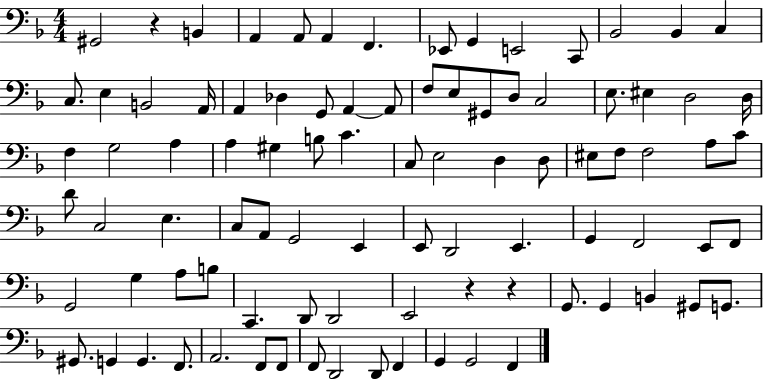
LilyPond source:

{
  \clef bass
  \numericTimeSignature
  \time 4/4
  \key f \major
  gis,2 r4 b,4 | a,4 a,8 a,4 f,4. | ees,8 g,4 e,2 c,8 | bes,2 bes,4 c4 | \break c8. e4 b,2 a,16 | a,4 des4 g,8 a,4~ a,8 | f8 e8 gis,8 d8 c2 | e8. eis4 d2 d16 | \break f4 g2 a4 | a4 gis4 b8 c'4. | c8 e2 d4 d8 | eis8 f8 f2 a8 c'8 | \break d'8 c2 e4. | c8 a,8 g,2 e,4 | e,8 d,2 e,4. | g,4 f,2 e,8 f,8 | \break g,2 g4 a8 b8 | c,4. d,8 d,2 | e,2 r4 r4 | g,8. g,4 b,4 gis,8 g,8. | \break gis,8. g,4 g,4. f,8. | a,2. f,8 f,8 | f,8 d,2 d,8 f,4 | g,4 g,2 f,4 | \break \bar "|."
}